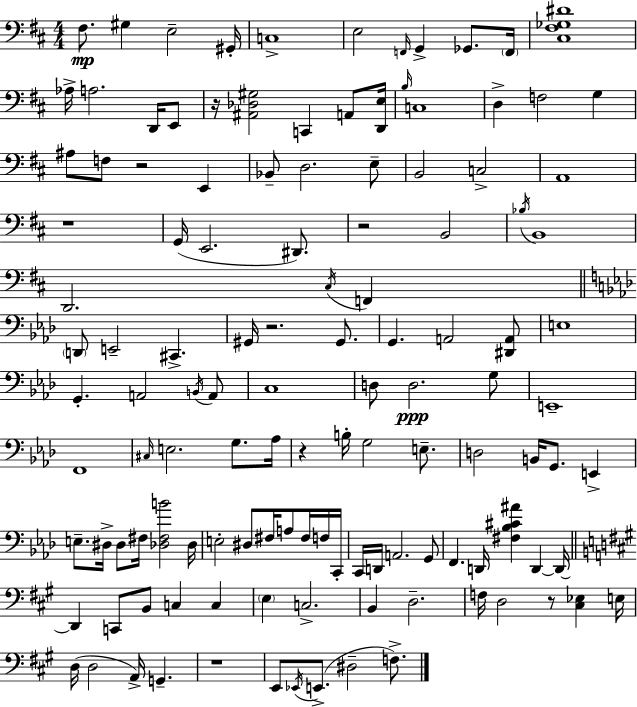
X:1
T:
M:4/4
L:1/8
K:D clef=bass
!mp!F,3/2 ^G,2 !tenuto!E,4 .^G,,/2 | !accent!=C,8 | E,4 {=F,,/2} !accent!G,,2 _G,,3/2 =F,,/2 | [C,F,_G,^D]8 |
!accent!_A,/2 =A,6 D,,/2 E,, | z/2 [^A,,_D,^G,]4 =C,,2 =A,, [=D,,E,]/2 | {B,/2} =C,8 | !accent!D,2 =F,4 G,2 |
^A, =F, z4 E,,2 | !tenuto!_B,, D,6 !tenuto!E, | B,,4 !accent!=C,4 | A,,8 |
z8 | (G,,/2 E,,6 ^D,,3/2) | z4 B,,4 | {/_B,/2} =B,,8 |
D,,6 {/C,/2} =F,,2 ||
K:Ab clef=bass
=D,, !tenuto!=E,,4 !accent!^C,,3 | ^G,,/2 z6 ^G,,3/2 | G,,3 =A,,4 [^D,,=A,,] | =E,8 |
.G,,3 =A,,4 {/=B,,/2} =A,, | C,8 | =D, !ppp!=D,6 G, | !tenuto!=E,,8 |
F,,8 | {^C,/2} =E,6 G,3/2 A,/2 | z2 .=B,/2 G,4 !tenuto!=E,3/2 | =D,4 =B,,/2 G,,3/2 !accent!=E,,2 |
!tenuto!=E,3/2 !accent!^D,/2 ^D, ^F,/2 [_D,^F,=B]4 _D,/2 | .=E,4 ^D, ^F,/2 =A, ^F,/2 =F,/2 .C,,/2 | C,,/2 =D,,/2 =A,,6 G,, | F,,3 =D,,/2 [^F,B,^C^A]2 =D,,2- =D,,/2- ||
K:A clef=bass
D,,2 =C,, B,, =C,2 =C,2 | E,2 !accent!=C,6 | B,,2 !tenuto!D,6 | =F,/2 D,4 z [C,_E,]2 =E,/2 |
(D,/2 D,4 !accent!A,,/2) !tenuto!=G,,3 | z8 | E,, {/_E,,/2} (!accent!=E,,3/2 !tenuto!^D,4 !accent!=F,3/2) |]